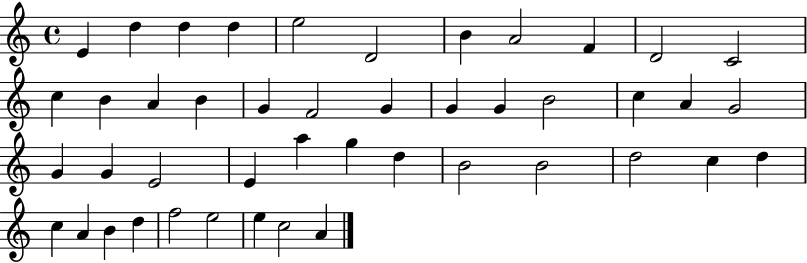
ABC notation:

X:1
T:
M:C
L:1/8
K:C
E2 d2 d2 d2 | e4 D4 | B2 A4 F2 | D4 C4 |
c2 B2 A2 B2 | G2 F4 G2 | G2 G2 B4 | c2 A2 G4 |
G2 G2 E4 | E2 a2 g2 d2 | B4 B4 | d4 c2 d2 |
c2 A2 B2 d2 | f4 e4 | e2 c4 A2 |]